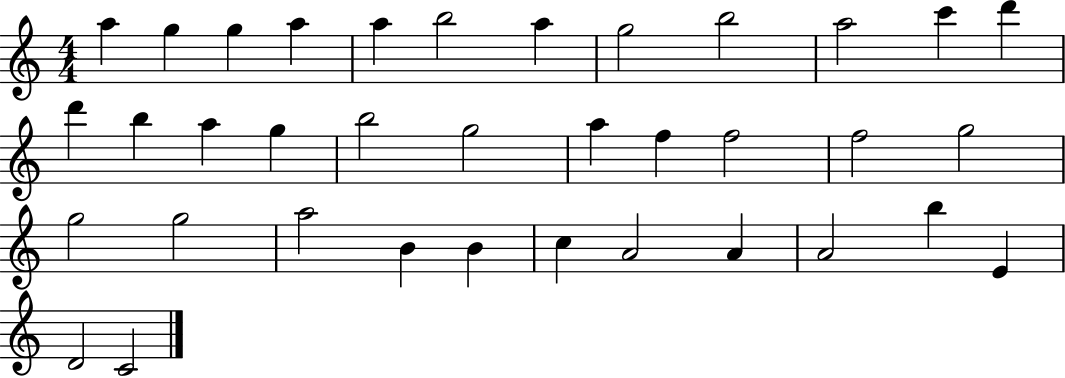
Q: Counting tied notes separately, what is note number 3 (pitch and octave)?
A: G5